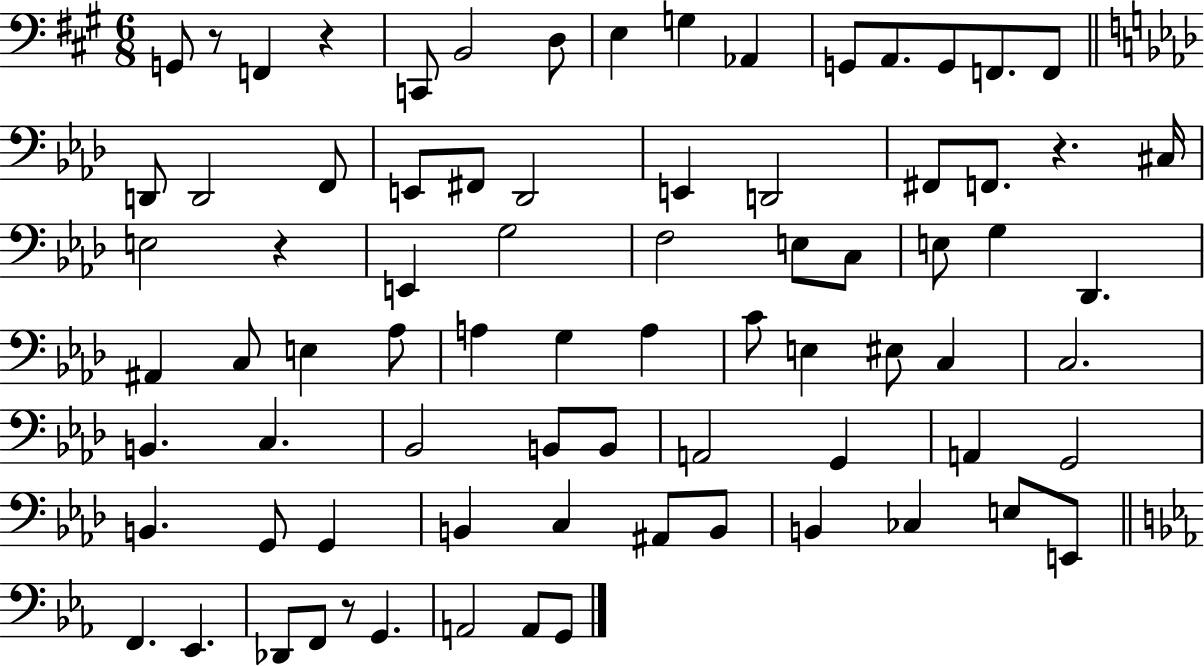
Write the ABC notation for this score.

X:1
T:
M:6/8
L:1/8
K:A clef=bass
=G,, z =F,,2 z2 | =C,, B,,4 D, | E,2 =G,2 _A,,2 | =G,, A,,3/2 =G,, =F,,3/2 =F,, ||
K:Fm clef=bass
=D,, =D,,4 F,, | =E,, ^F,, D,,4 | =E,,2 =D,,4 | ^F,, =F,,3/2 z3 ^C,/2 |
=E,4 z2 | =E,,2 G,4 | F,4 =E, C, | =E, G,2 D,,3 |
^A,,2 C, =E,2 _A, | =A,2 G,2 =A,2 | C =E,2 ^E, C,2 | C,6 |
=B,,3 C,3 | B,,4 =B,, =B,, | =A,,4 G,,2 | =A,,2 G,,4 |
=B,,3 G,, G,,2 | =B,,2 C,2 ^A,, =B,, | =B,,2 _C,2 =E, =E,, ||
K:Eb clef=bass
F,,3 E,,3 | _D,, F,, z G,,3 | =A,,4 =A,, G,, |]